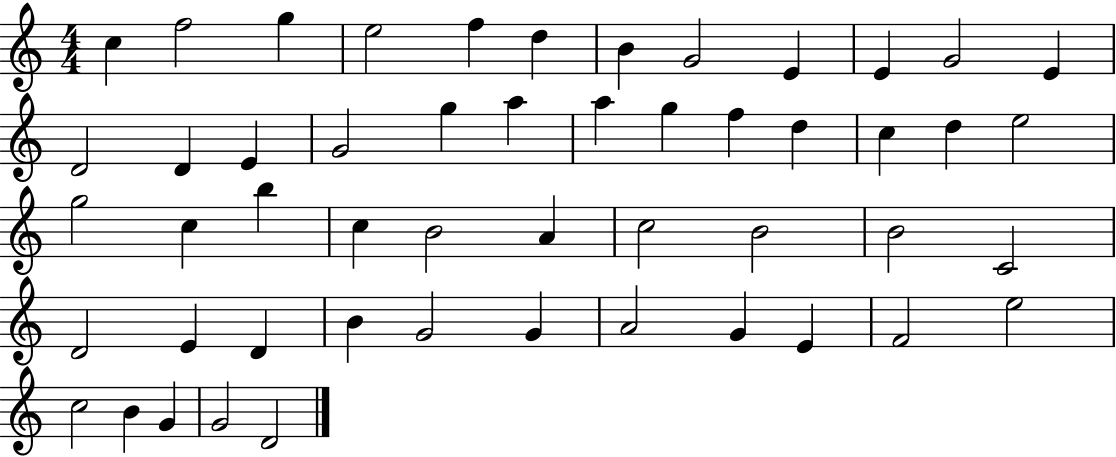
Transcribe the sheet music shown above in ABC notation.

X:1
T:
M:4/4
L:1/8
K:C
c2 f4 g2 | e4 f2 d2 | B2 G4 E2 | E2 G4 E2 |
D4 D2 E2 | G4 g2 a2 | a2 g2 f2 d2 | c2 d2 e4 |
g4 c2 b2 | c2 B4 A2 | c4 B4 | B4 C4 |
D4 E2 D2 | B2 G4 G2 | A4 G2 E2 | F4 e4 |
c4 B2 G2 | G4 D4 |]